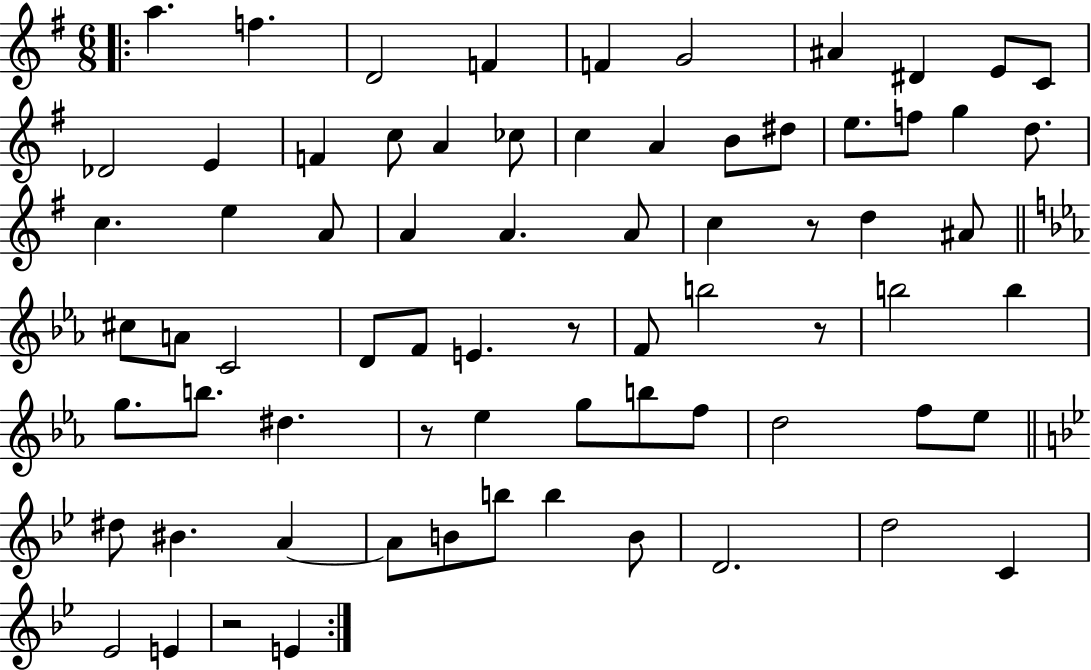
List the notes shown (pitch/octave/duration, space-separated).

A5/q. F5/q. D4/h F4/q F4/q G4/h A#4/q D#4/q E4/e C4/e Db4/h E4/q F4/q C5/e A4/q Cb5/e C5/q A4/q B4/e D#5/e E5/e. F5/e G5/q D5/e. C5/q. E5/q A4/e A4/q A4/q. A4/e C5/q R/e D5/q A#4/e C#5/e A4/e C4/h D4/e F4/e E4/q. R/e F4/e B5/h R/e B5/h B5/q G5/e. B5/e. D#5/q. R/e Eb5/q G5/e B5/e F5/e D5/h F5/e Eb5/e D#5/e B#4/q. A4/q A4/e B4/e B5/e B5/q B4/e D4/h. D5/h C4/q Eb4/h E4/q R/h E4/q